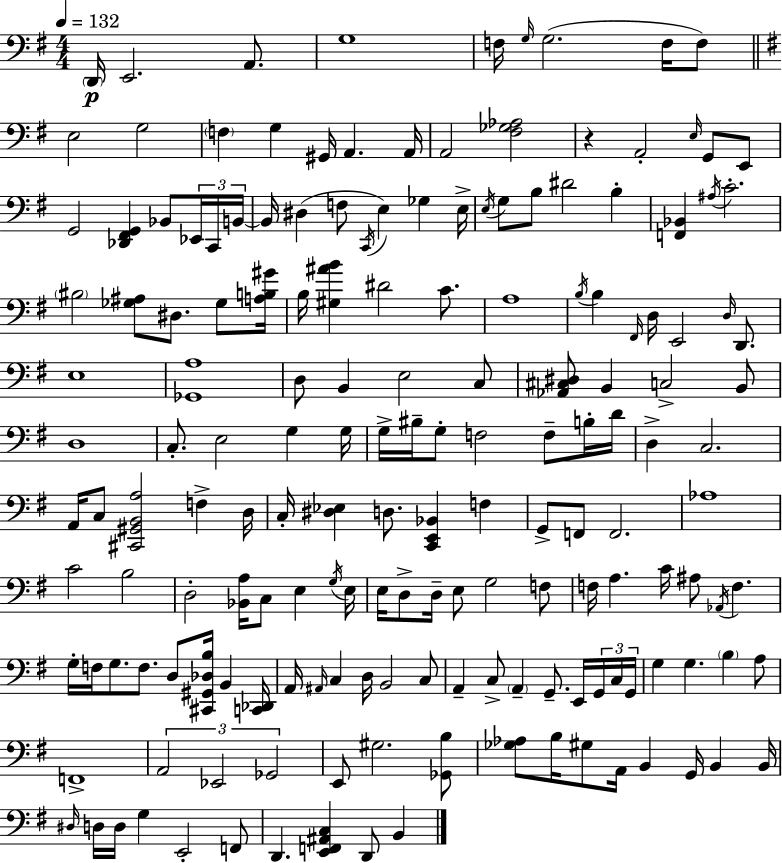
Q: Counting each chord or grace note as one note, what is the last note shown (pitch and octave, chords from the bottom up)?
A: B2